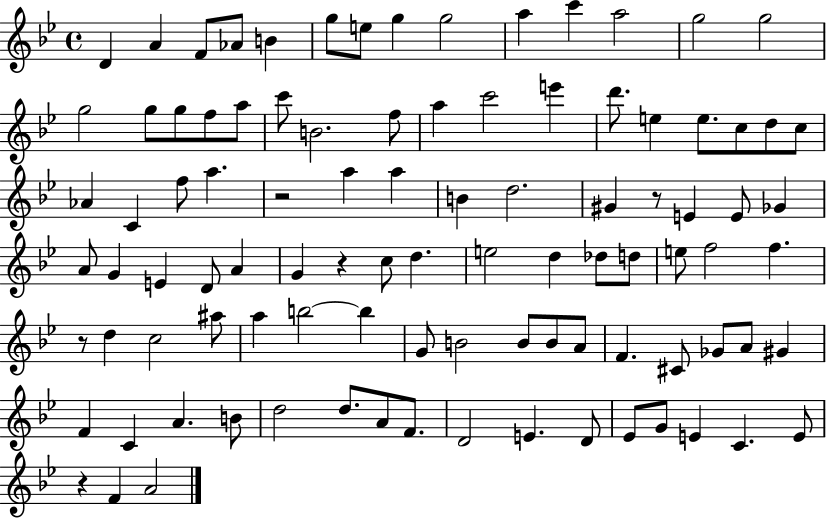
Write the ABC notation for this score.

X:1
T:
M:C
L:1/8
K:Bb
D2 A2 F _A =B2 | g =e g2 g4 | a2 c'2 a4 | g4 g4 |
g4 g g f a | c' =B6 f | a2 c'4 =e'2 | d'3/2 =e2 =e3/2 c d c |
_A2 C2 f =a3 | z4 a2 a2 | =B2 d6 | ^G2 z =E2 =E _G2 |
A G2 =E2 D A2 | G2 z2 c d3 | =e4 d2 _d =d | =e f4 f3 |
z d2 c4 ^a | a2 =b4- =b2 | G =B4 =B =B A | F3 ^C _G A ^G2 |
F2 C2 A3 =B | d4 d3/2 A F3/2 | D4 =E3 D | E G =E2 C3 =E |
z2 F2 A4 |]